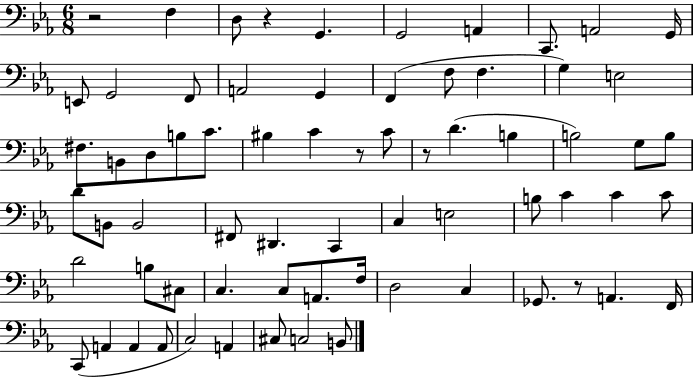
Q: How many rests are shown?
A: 5